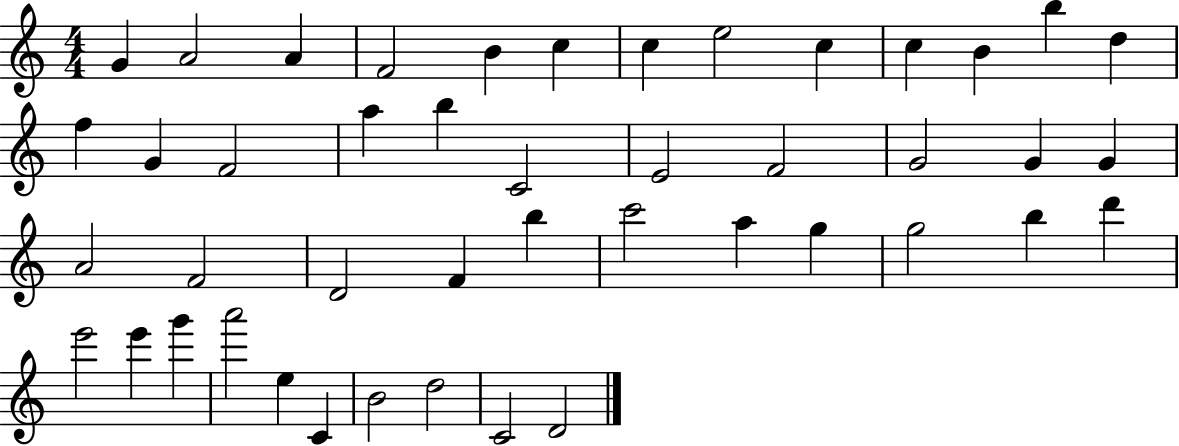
{
  \clef treble
  \numericTimeSignature
  \time 4/4
  \key c \major
  g'4 a'2 a'4 | f'2 b'4 c''4 | c''4 e''2 c''4 | c''4 b'4 b''4 d''4 | \break f''4 g'4 f'2 | a''4 b''4 c'2 | e'2 f'2 | g'2 g'4 g'4 | \break a'2 f'2 | d'2 f'4 b''4 | c'''2 a''4 g''4 | g''2 b''4 d'''4 | \break e'''2 e'''4 g'''4 | a'''2 e''4 c'4 | b'2 d''2 | c'2 d'2 | \break \bar "|."
}